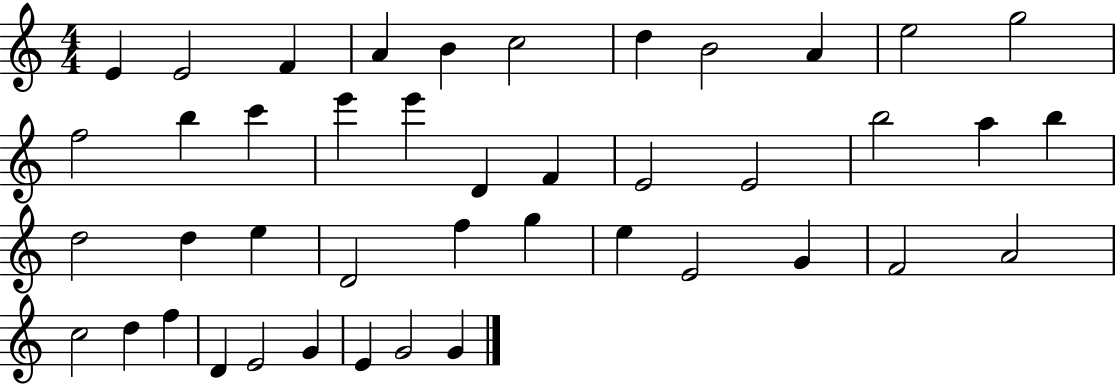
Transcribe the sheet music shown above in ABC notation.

X:1
T:
M:4/4
L:1/8
K:C
E2 E4 F2 | A2 B2 c4 | d2 B4 A2 | e4 g4 |
f4 b2 c'2 | e'2 e'2 D2 F2 | E4 E4 | b4 a2 b2 |
d4 d2 e2 | D4 f2 g2 | e2 E4 G2 | F4 A4 |
c4 d2 f2 | D2 E4 G2 | E2 G4 G2 |]